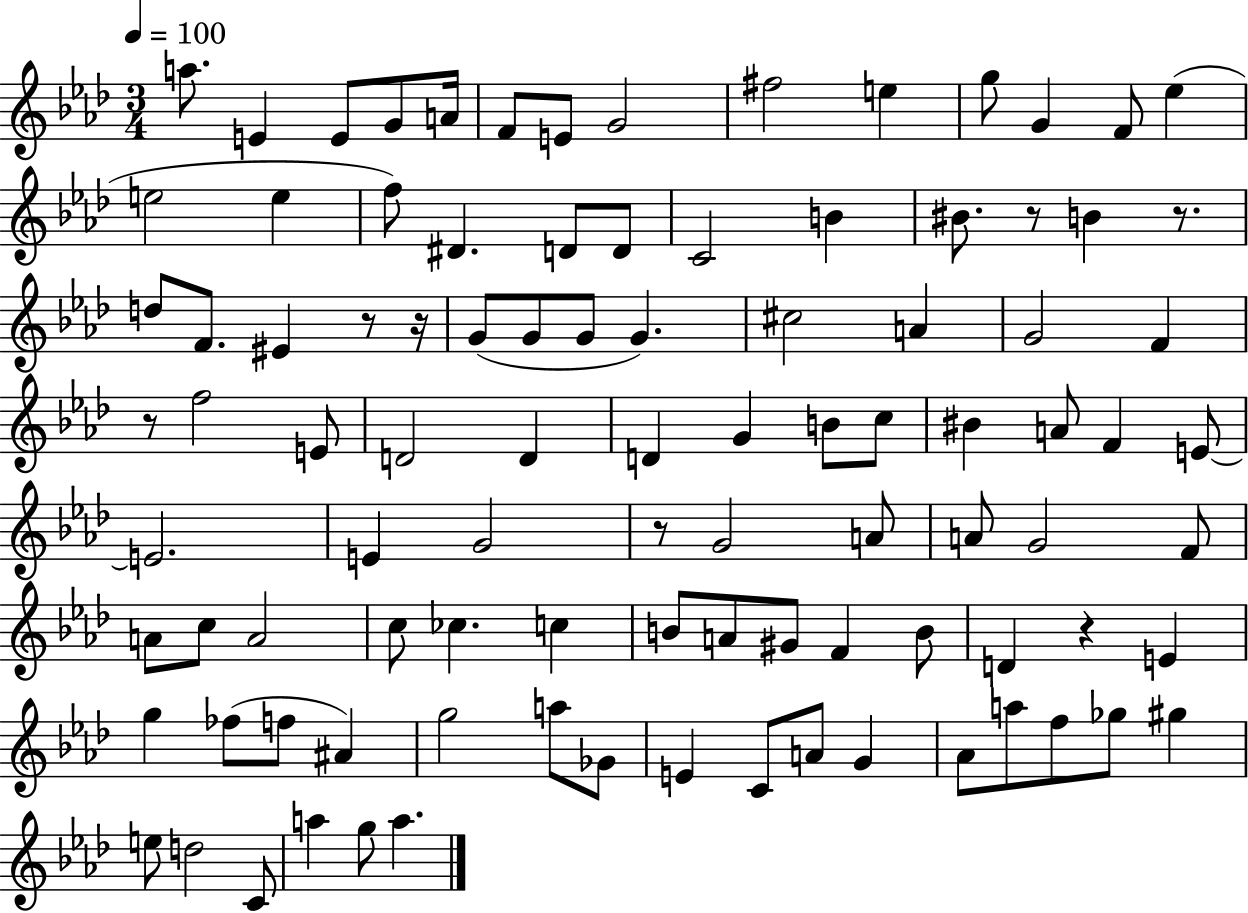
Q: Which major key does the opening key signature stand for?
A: Ab major